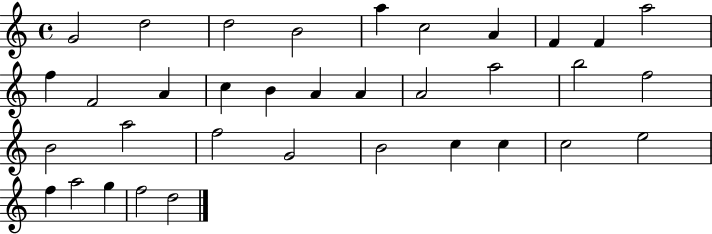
{
  \clef treble
  \time 4/4
  \defaultTimeSignature
  \key c \major
  g'2 d''2 | d''2 b'2 | a''4 c''2 a'4 | f'4 f'4 a''2 | \break f''4 f'2 a'4 | c''4 b'4 a'4 a'4 | a'2 a''2 | b''2 f''2 | \break b'2 a''2 | f''2 g'2 | b'2 c''4 c''4 | c''2 e''2 | \break f''4 a''2 g''4 | f''2 d''2 | \bar "|."
}